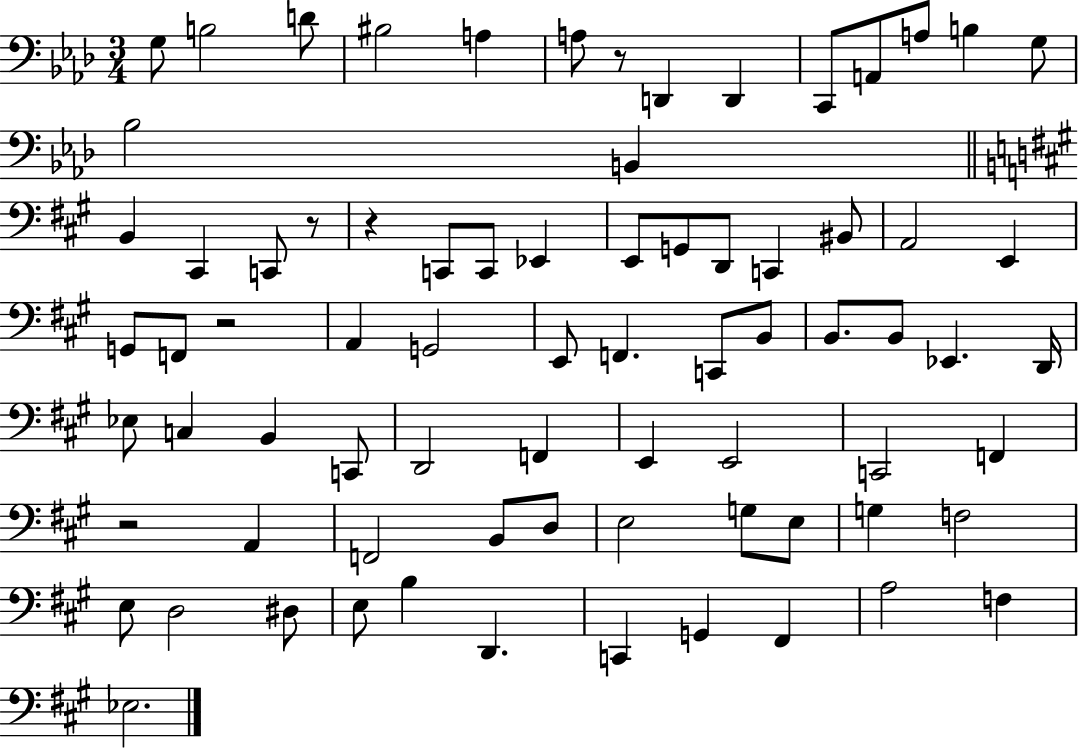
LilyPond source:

{
  \clef bass
  \numericTimeSignature
  \time 3/4
  \key aes \major
  g8 b2 d'8 | bis2 a4 | a8 r8 d,4 d,4 | c,8 a,8 a8 b4 g8 | \break bes2 b,4 | \bar "||" \break \key a \major b,4 cis,4 c,8 r8 | r4 c,8 c,8 ees,4 | e,8 g,8 d,8 c,4 bis,8 | a,2 e,4 | \break g,8 f,8 r2 | a,4 g,2 | e,8 f,4. c,8 b,8 | b,8. b,8 ees,4. d,16 | \break ees8 c4 b,4 c,8 | d,2 f,4 | e,4 e,2 | c,2 f,4 | \break r2 a,4 | f,2 b,8 d8 | e2 g8 e8 | g4 f2 | \break e8 d2 dis8 | e8 b4 d,4. | c,4 g,4 fis,4 | a2 f4 | \break ees2. | \bar "|."
}